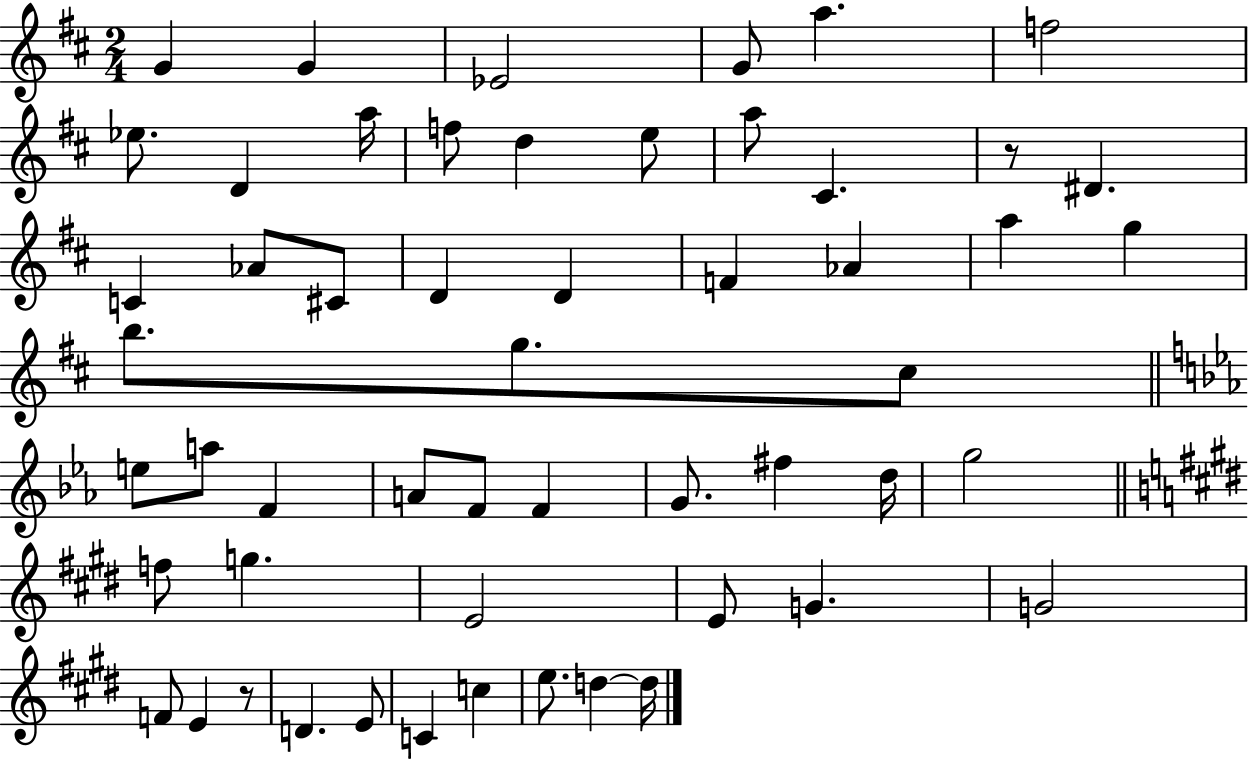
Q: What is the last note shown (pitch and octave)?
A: D5